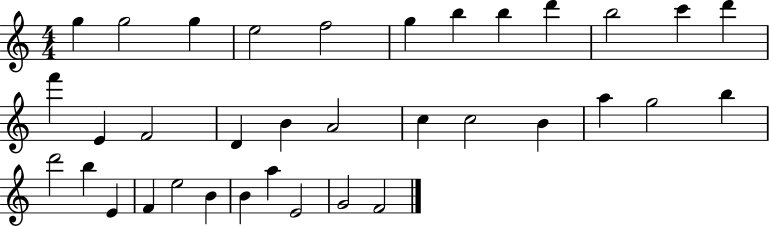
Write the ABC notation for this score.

X:1
T:
M:4/4
L:1/8
K:C
g2 g4 g2 | e4 f4 | g2 b2 b2 d'2 | b4 c'2 d'2 |
f'2 E2 F4 | D2 B2 A4 | c2 c4 B2 | a2 g4 b2 |
d'4 b2 E2 | F2 e4 B2 | B2 a2 E4 | G4 F4 |]